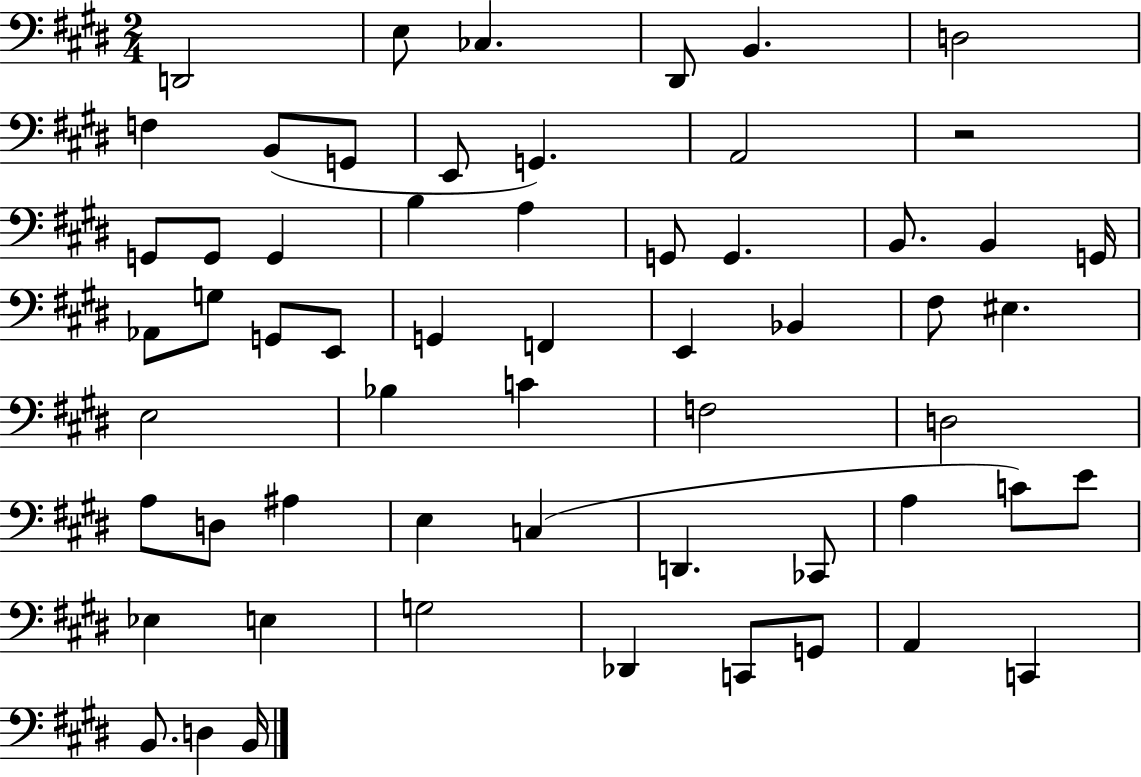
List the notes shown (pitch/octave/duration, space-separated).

D2/h E3/e Cb3/q. D#2/e B2/q. D3/h F3/q B2/e G2/e E2/e G2/q. A2/h R/h G2/e G2/e G2/q B3/q A3/q G2/e G2/q. B2/e. B2/q G2/s Ab2/e G3/e G2/e E2/e G2/q F2/q E2/q Bb2/q F#3/e E#3/q. E3/h Bb3/q C4/q F3/h D3/h A3/e D3/e A#3/q E3/q C3/q D2/q. Cb2/e A3/q C4/e E4/e Eb3/q E3/q G3/h Db2/q C2/e G2/e A2/q C2/q B2/e. D3/q B2/s